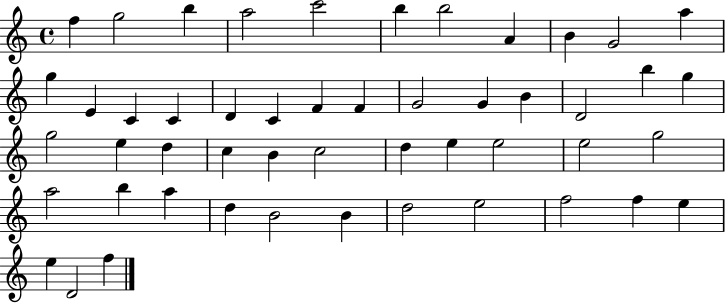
F5/q G5/h B5/q A5/h C6/h B5/q B5/h A4/q B4/q G4/h A5/q G5/q E4/q C4/q C4/q D4/q C4/q F4/q F4/q G4/h G4/q B4/q D4/h B5/q G5/q G5/h E5/q D5/q C5/q B4/q C5/h D5/q E5/q E5/h E5/h G5/h A5/h B5/q A5/q D5/q B4/h B4/q D5/h E5/h F5/h F5/q E5/q E5/q D4/h F5/q